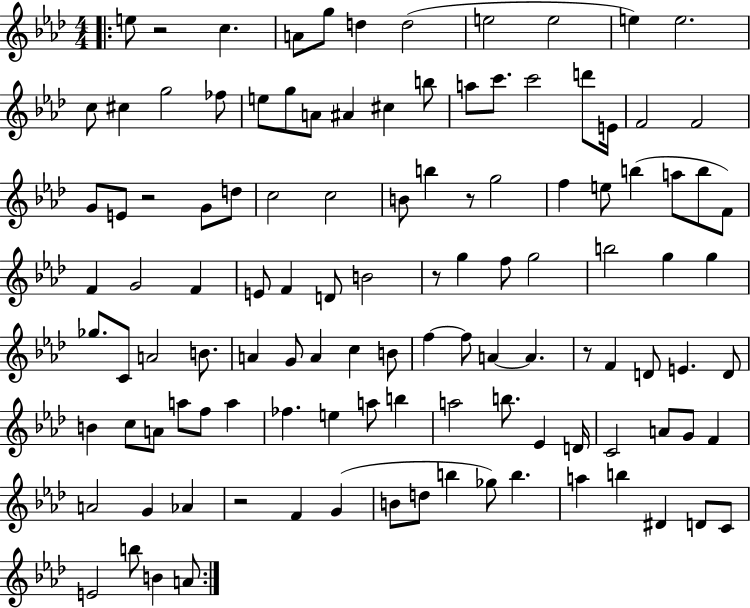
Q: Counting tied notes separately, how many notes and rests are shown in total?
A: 115